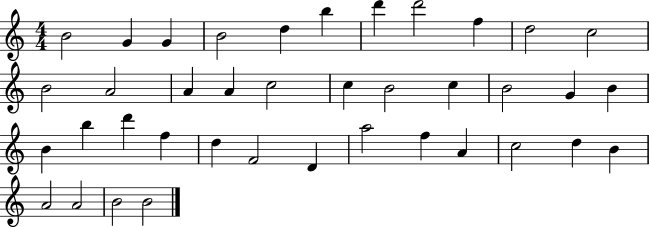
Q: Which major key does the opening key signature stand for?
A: C major